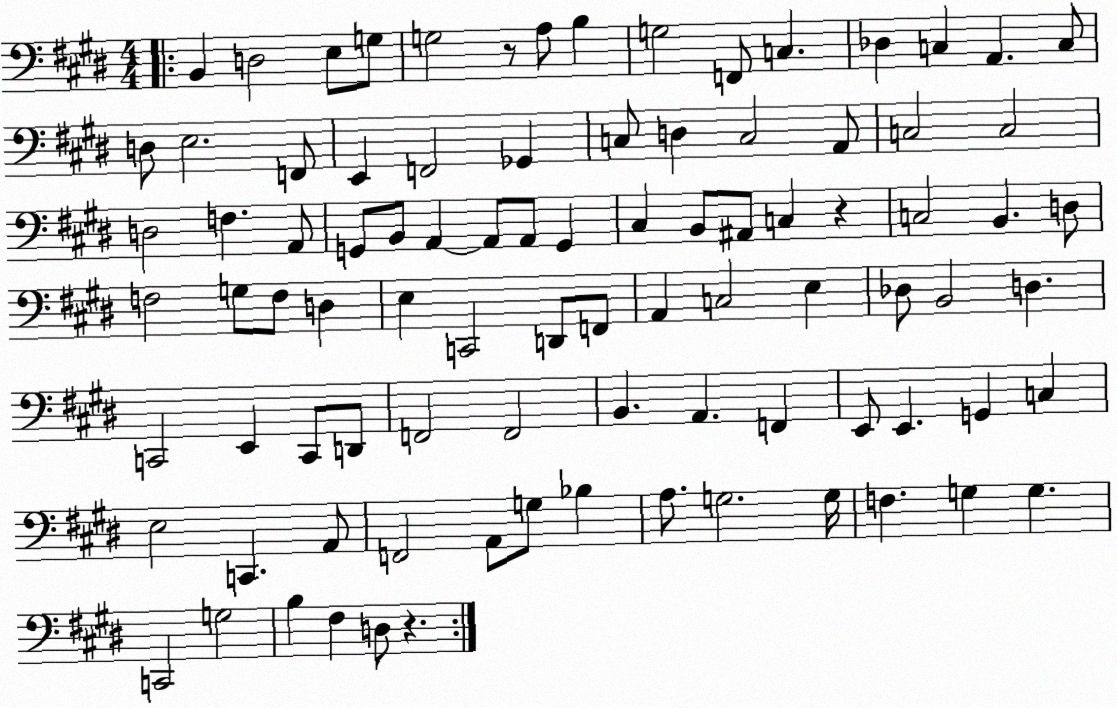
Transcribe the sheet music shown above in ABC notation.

X:1
T:
M:4/4
L:1/8
K:E clef=bass
|: B,,2 =D,4 E, =G, | =G,4 z A, B,2 | =G,4 =F,, =C,3 | _D,2 =C,2 A,,3 =C, |
=D, E,6 =F,, | E,,2 =F,,4 _G,,2 | =C, =D,2 =C,4 A,, | =C,4 =C,4 |
=D,4 =F,3 A,, | =G,, B,, A,,2- A,, A,, =G,,2 | C,2 B,, ^A,, =C,2 z2 | =C,4 B,,3 =D, |
=F,4 =G, =F, =D,2 | E,2 =C,,4 =D,, =F,, | A,,2 =C,4 E,2 | _D, B,,4 =D,3 |
=C,,4 E,,2 =C,, =D,, | =F,,4 =F,,4 | B,,3 A,,3 =F,,2 | E,, E,,3 =G,,2 =C,2 |
E,4 =C,,3 A,, | =F,,4 A,, =G, _B,2 | A,3/2 =G,6 =G,/2 | =F,3 =G,2 =G,3 |
=C,,4 =G,4 | B,2 F,2 =D, z3 :|